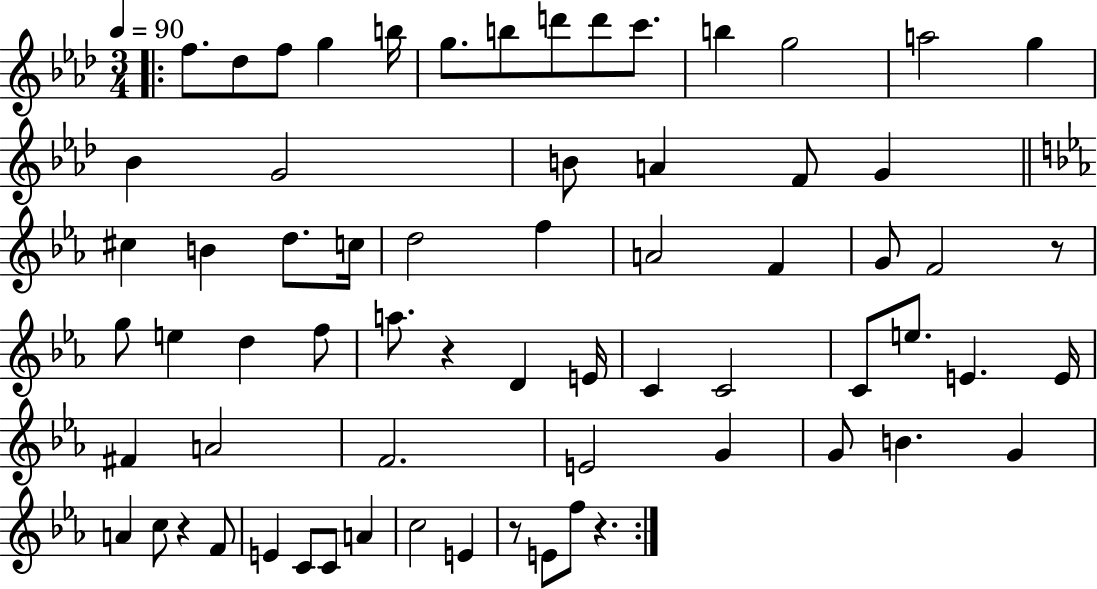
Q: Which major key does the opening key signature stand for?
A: Ab major